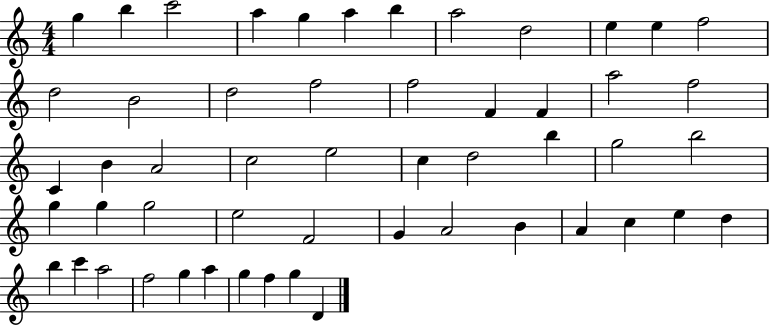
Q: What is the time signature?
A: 4/4